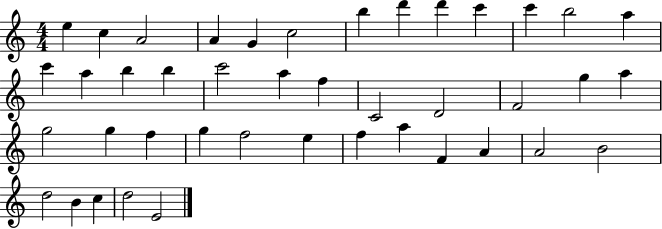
{
  \clef treble
  \numericTimeSignature
  \time 4/4
  \key c \major
  e''4 c''4 a'2 | a'4 g'4 c''2 | b''4 d'''4 d'''4 c'''4 | c'''4 b''2 a''4 | \break c'''4 a''4 b''4 b''4 | c'''2 a''4 f''4 | c'2 d'2 | f'2 g''4 a''4 | \break g''2 g''4 f''4 | g''4 f''2 e''4 | f''4 a''4 f'4 a'4 | a'2 b'2 | \break d''2 b'4 c''4 | d''2 e'2 | \bar "|."
}